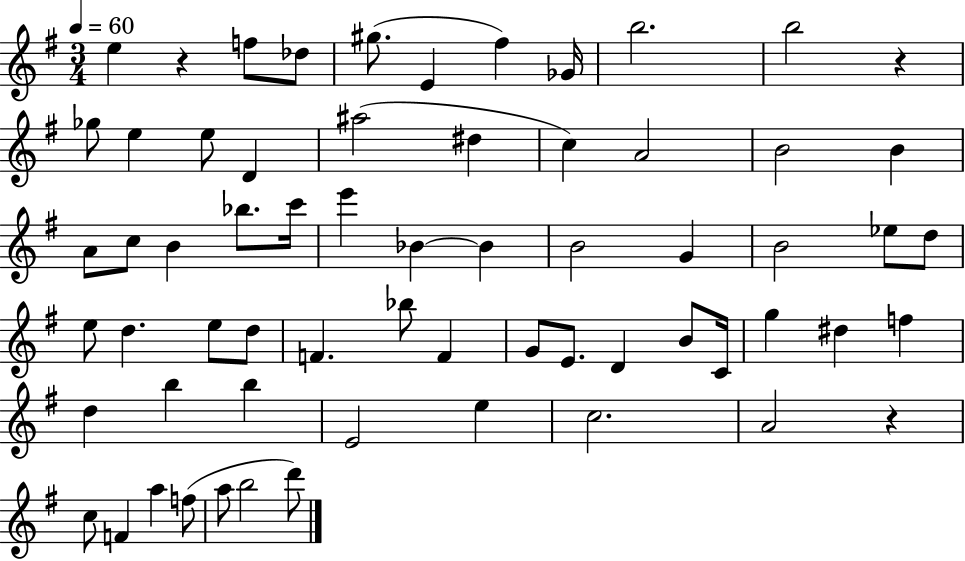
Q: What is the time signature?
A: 3/4